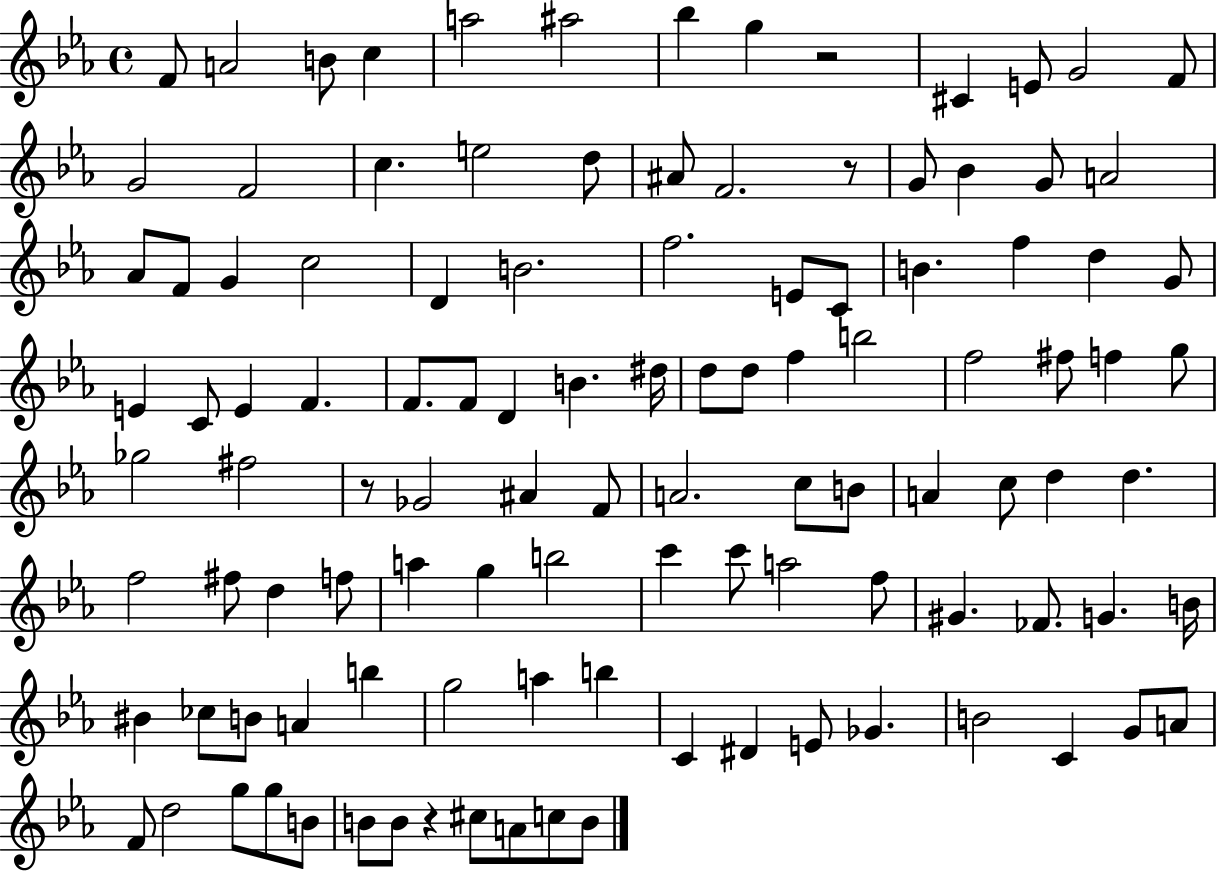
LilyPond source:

{
  \clef treble
  \time 4/4
  \defaultTimeSignature
  \key ees \major
  f'8 a'2 b'8 c''4 | a''2 ais''2 | bes''4 g''4 r2 | cis'4 e'8 g'2 f'8 | \break g'2 f'2 | c''4. e''2 d''8 | ais'8 f'2. r8 | g'8 bes'4 g'8 a'2 | \break aes'8 f'8 g'4 c''2 | d'4 b'2. | f''2. e'8 c'8 | b'4. f''4 d''4 g'8 | \break e'4 c'8 e'4 f'4. | f'8. f'8 d'4 b'4. dis''16 | d''8 d''8 f''4 b''2 | f''2 fis''8 f''4 g''8 | \break ges''2 fis''2 | r8 ges'2 ais'4 f'8 | a'2. c''8 b'8 | a'4 c''8 d''4 d''4. | \break f''2 fis''8 d''4 f''8 | a''4 g''4 b''2 | c'''4 c'''8 a''2 f''8 | gis'4. fes'8. g'4. b'16 | \break bis'4 ces''8 b'8 a'4 b''4 | g''2 a''4 b''4 | c'4 dis'4 e'8 ges'4. | b'2 c'4 g'8 a'8 | \break f'8 d''2 g''8 g''8 b'8 | b'8 b'8 r4 cis''8 a'8 c''8 b'8 | \bar "|."
}